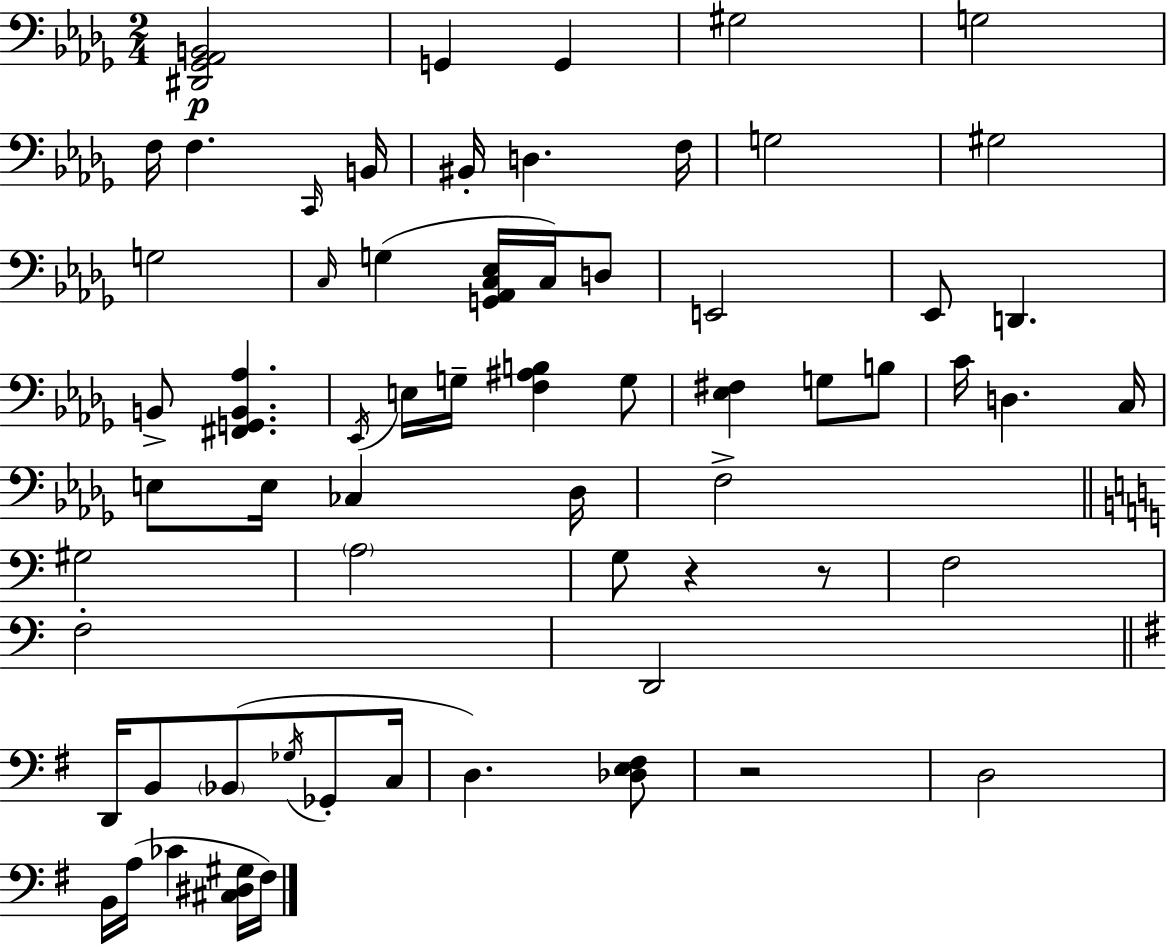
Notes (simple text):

[D#2,Gb2,Ab2,B2]/h G2/q G2/q G#3/h G3/h F3/s F3/q. {C2/s} B2/s B#2/s D3/q. F3/s G3/h G#3/h G3/h {C3/s} G3/q [G2,Ab2,C3,Eb3]/s C3/s D3/e E2/h Eb2/e D2/q. B2/e [F#2,G2,B2,Ab3]/q. {Eb2/s} E3/s G3/s [F3,A#3,B3]/q G3/e [Eb3,F#3]/q G3/e B3/e C4/s D3/q. C3/s E3/e E3/s Cb3/q Db3/s F3/h G#3/h A3/h G3/e R/q R/e F3/h F3/h D2/h D2/s B2/e Bb2/e {Gb3/s} Gb2/e C3/s D3/q. [Db3,E3,F#3]/e R/h D3/h B2/s A3/s Cb4/q [C#3,D#3,G#3]/s F#3/s